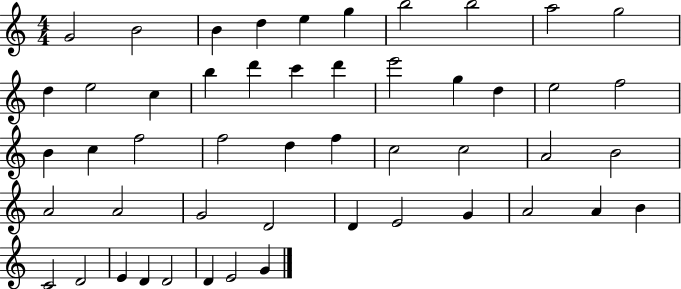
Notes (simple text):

G4/h B4/h B4/q D5/q E5/q G5/q B5/h B5/h A5/h G5/h D5/q E5/h C5/q B5/q D6/q C6/q D6/q E6/h G5/q D5/q E5/h F5/h B4/q C5/q F5/h F5/h D5/q F5/q C5/h C5/h A4/h B4/h A4/h A4/h G4/h D4/h D4/q E4/h G4/q A4/h A4/q B4/q C4/h D4/h E4/q D4/q D4/h D4/q E4/h G4/q